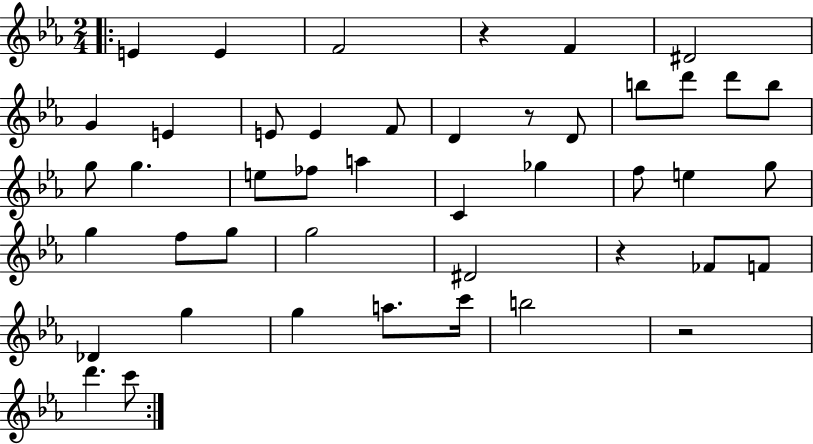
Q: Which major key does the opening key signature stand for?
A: Eb major